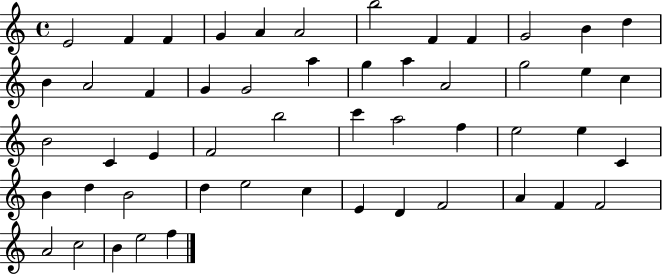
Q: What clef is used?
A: treble